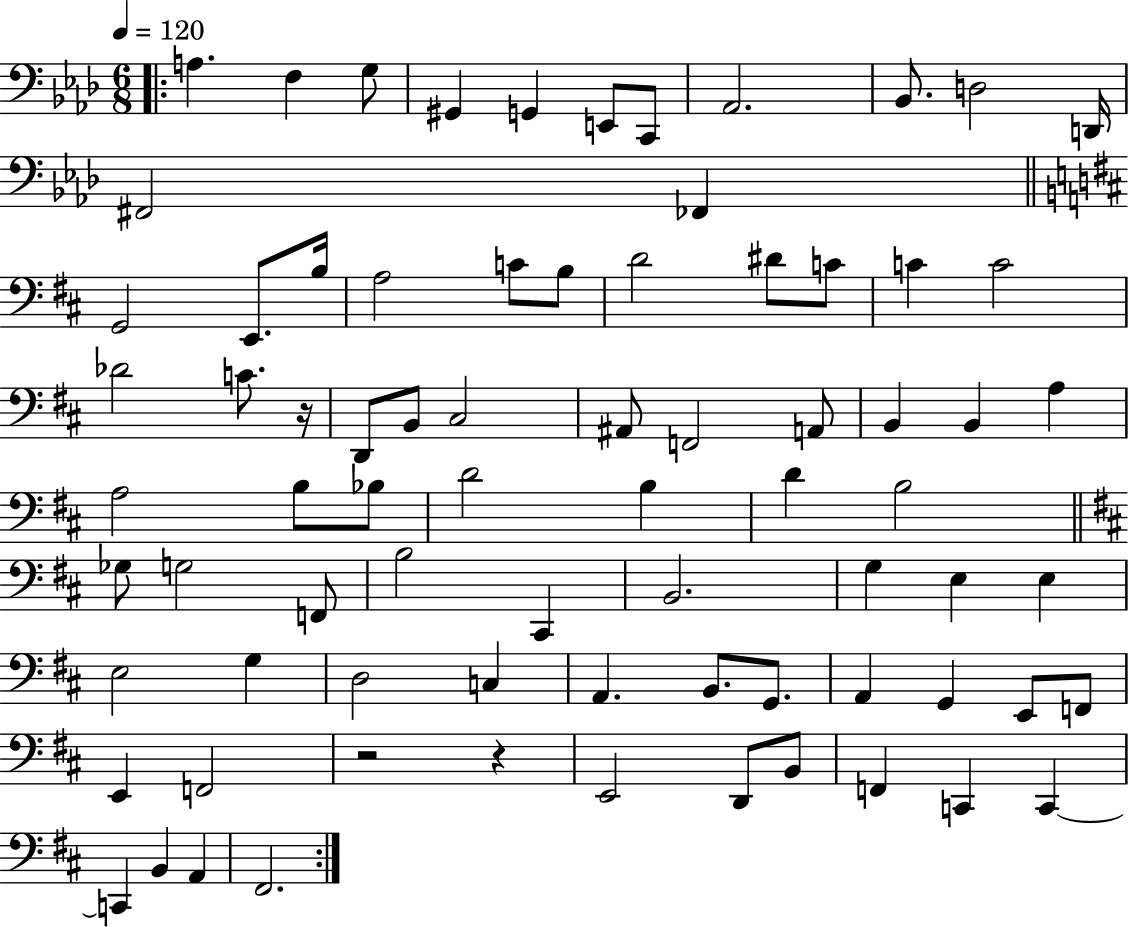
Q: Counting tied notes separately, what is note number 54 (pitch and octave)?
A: D3